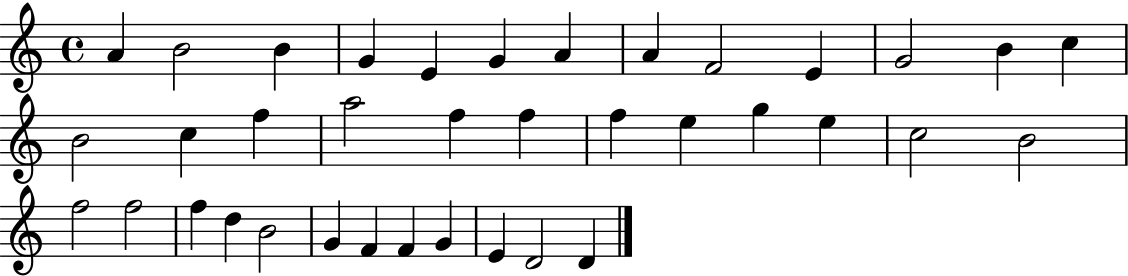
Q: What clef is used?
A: treble